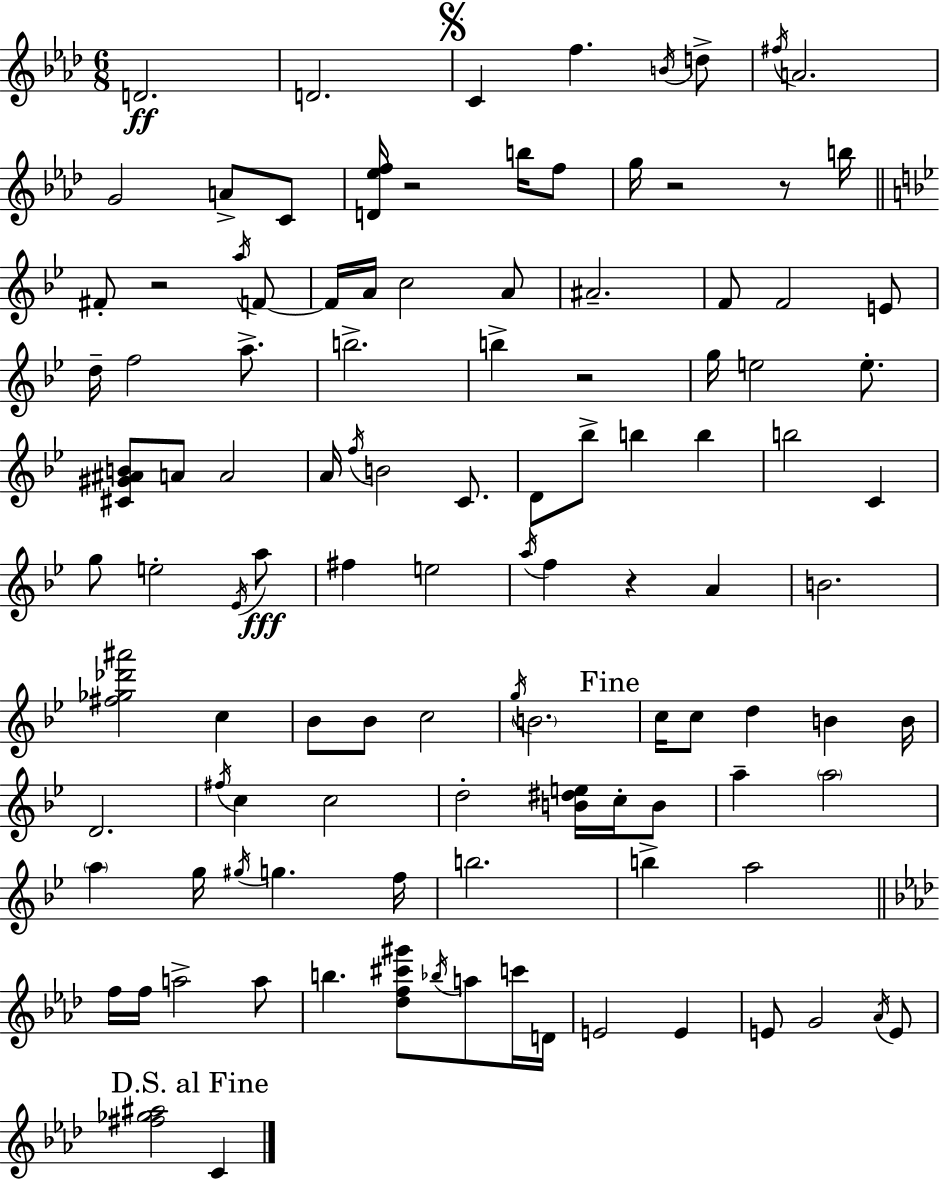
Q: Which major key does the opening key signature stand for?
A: Ab major